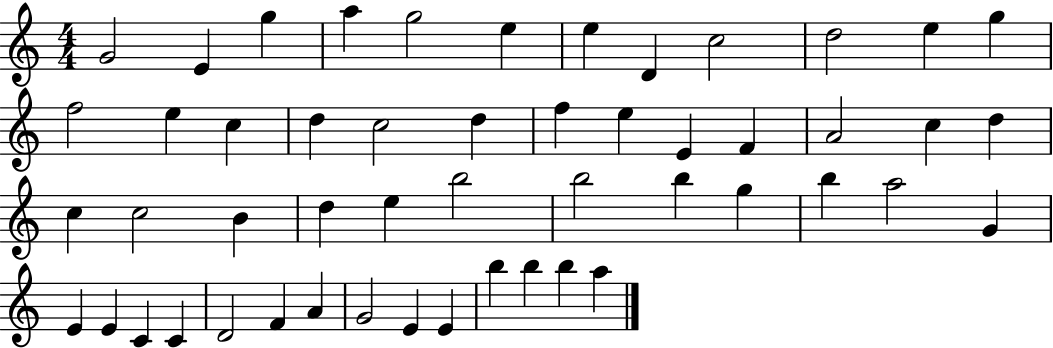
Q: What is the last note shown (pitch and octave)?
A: A5